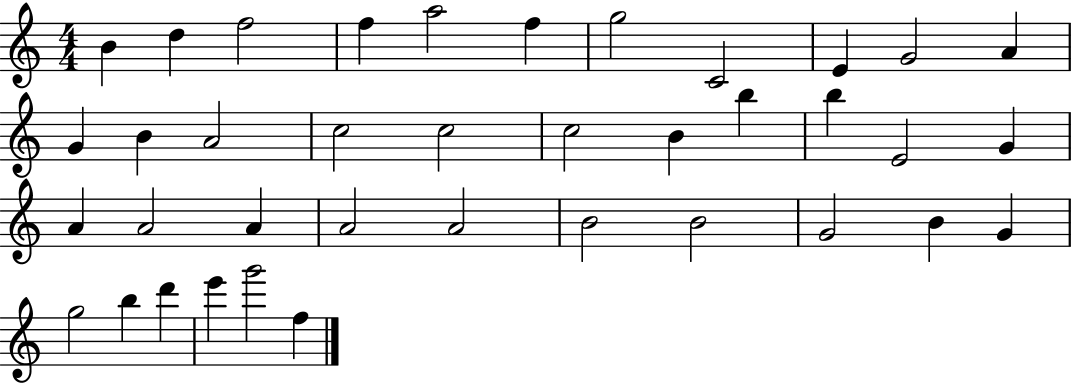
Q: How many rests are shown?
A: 0